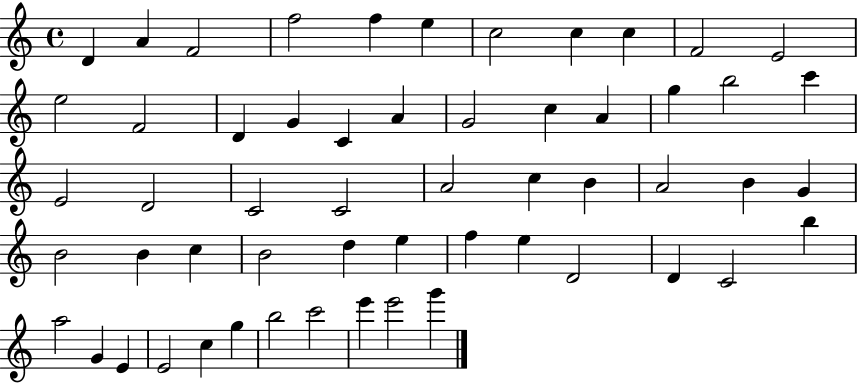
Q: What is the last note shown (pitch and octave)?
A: G6